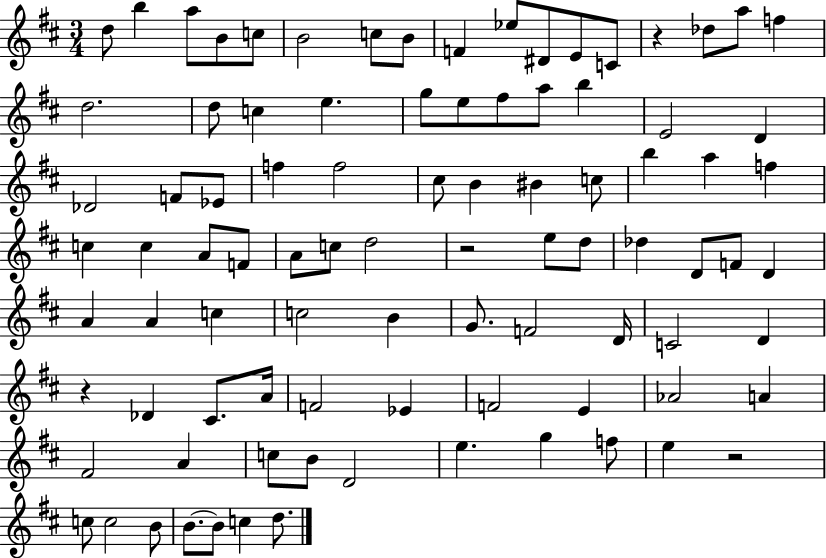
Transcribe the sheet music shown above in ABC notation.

X:1
T:
M:3/4
L:1/8
K:D
d b2 a B =c | B4 =c B | =F2 _e ^D =E =C | z2 _d a =f2 |
d6 | d =c2 e3 | g e f a b2 | E4 D2 |
_D4 =F _E | =f2 =f4 | c B2 ^B2 =c | b2 a2 =f2 |
=c2 =c2 A =F | A =c d4 | z4 e d | _d2 =D =F =D2 |
A2 A2 =c2 | =c4 B2 | G3/2 =F4 D/2 | =C4 D2 |
z2 _D2 C3/2 A/2 | =F4 _E2 | =F4 E2 | _A4 =A2 |
F4 A2 | =c B D4 | e3 g2 =f | e2 z4 |
=c =c4 B | B3/2- B =c2 d3/2 |]